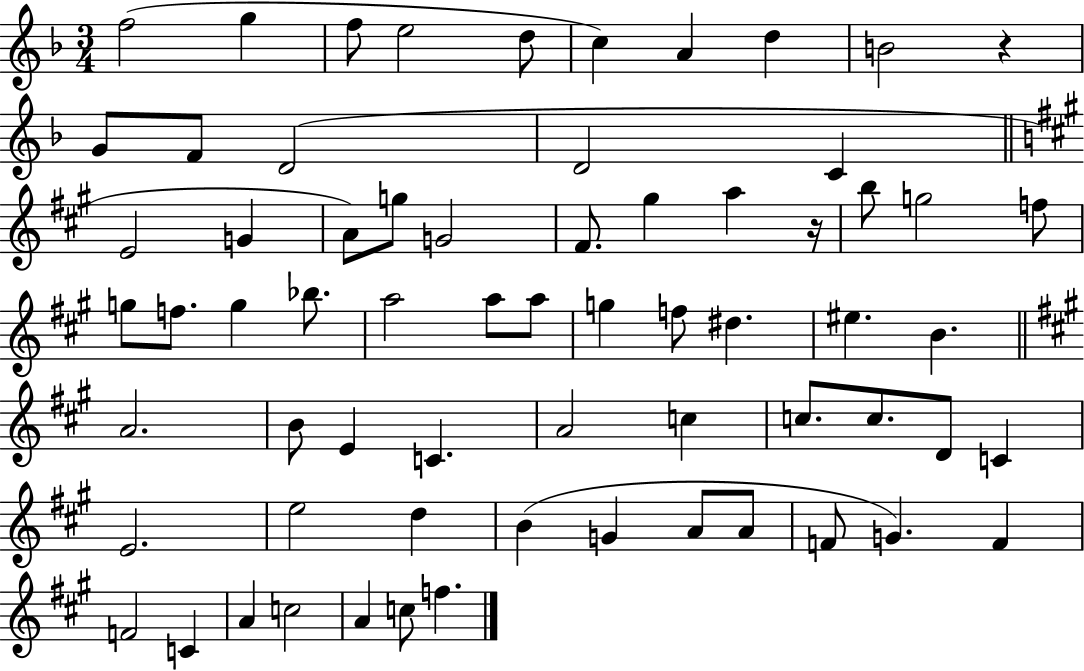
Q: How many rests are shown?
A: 2